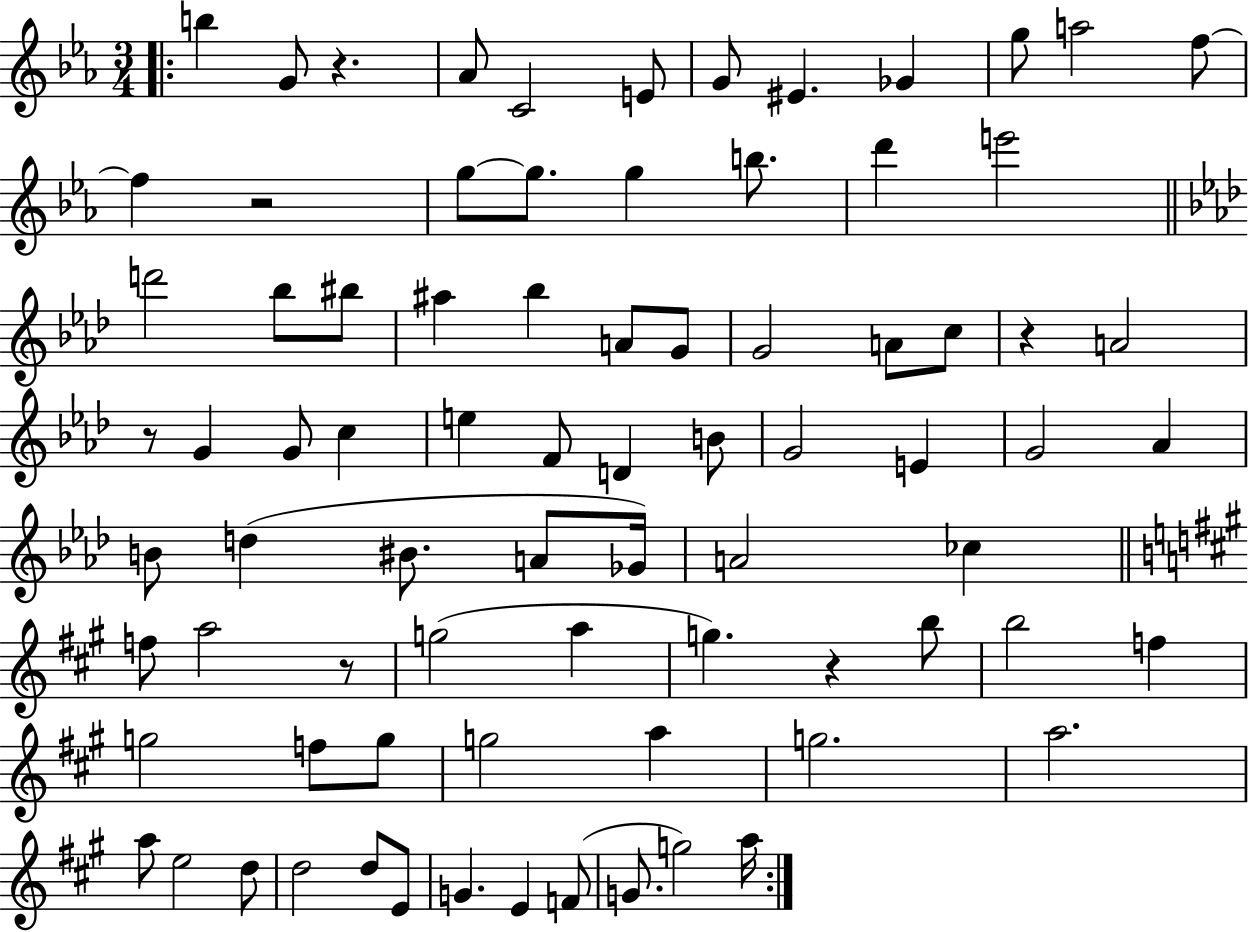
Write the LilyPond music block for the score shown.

{
  \clef treble
  \numericTimeSignature
  \time 3/4
  \key ees \major
  \repeat volta 2 { \bar ".|:" b''4 g'8 r4. | aes'8 c'2 e'8 | g'8 eis'4. ges'4 | g''8 a''2 f''8~ | \break f''4 r2 | g''8~ g''8. g''4 b''8. | d'''4 e'''2 | \bar "||" \break \key f \minor d'''2 bes''8 bis''8 | ais''4 bes''4 a'8 g'8 | g'2 a'8 c''8 | r4 a'2 | \break r8 g'4 g'8 c''4 | e''4 f'8 d'4 b'8 | g'2 e'4 | g'2 aes'4 | \break b'8 d''4( bis'8. a'8 ges'16) | a'2 ces''4 | \bar "||" \break \key a \major f''8 a''2 r8 | g''2( a''4 | g''4.) r4 b''8 | b''2 f''4 | \break g''2 f''8 g''8 | g''2 a''4 | g''2. | a''2. | \break a''8 e''2 d''8 | d''2 d''8 e'8 | g'4. e'4 f'8( | g'8. g''2) a''16 | \break }
}